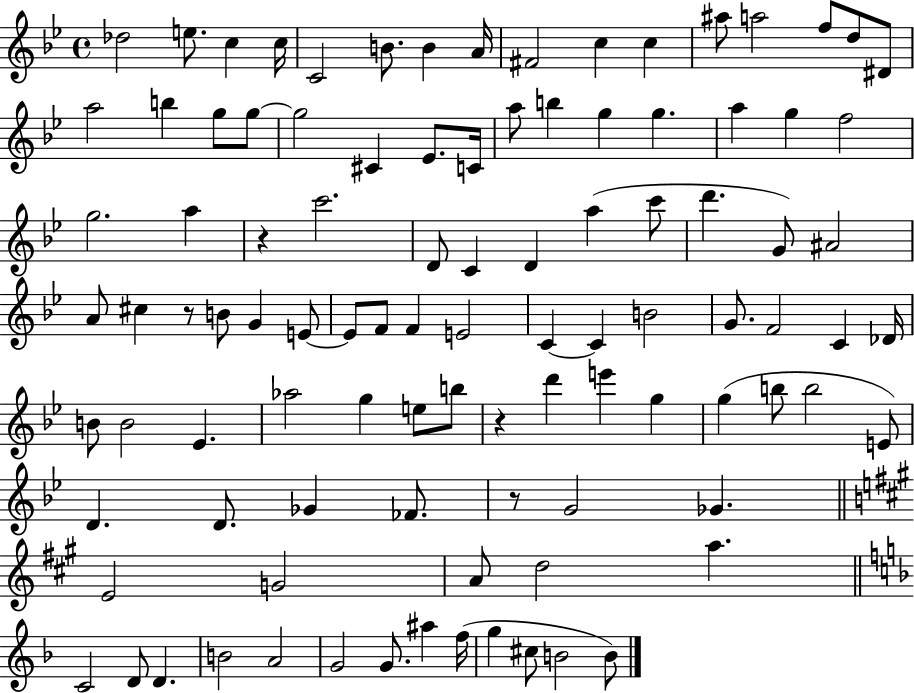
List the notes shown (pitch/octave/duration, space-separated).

Db5/h E5/e. C5/q C5/s C4/h B4/e. B4/q A4/s F#4/h C5/q C5/q A#5/e A5/h F5/e D5/e D#4/e A5/h B5/q G5/e G5/e G5/h C#4/q Eb4/e. C4/s A5/e B5/q G5/q G5/q. A5/q G5/q F5/h G5/h. A5/q R/q C6/h. D4/e C4/q D4/q A5/q C6/e D6/q. G4/e A#4/h A4/e C#5/q R/e B4/e G4/q E4/e E4/e F4/e F4/q E4/h C4/q C4/q B4/h G4/e. F4/h C4/q Db4/s B4/e B4/h Eb4/q. Ab5/h G5/q E5/e B5/e R/q D6/q E6/q G5/q G5/q B5/e B5/h E4/e D4/q. D4/e. Gb4/q Fb4/e. R/e G4/h Gb4/q. E4/h G4/h A4/e D5/h A5/q. C4/h D4/e D4/q. B4/h A4/h G4/h G4/e. A#5/q F5/s G5/q C#5/e B4/h B4/e